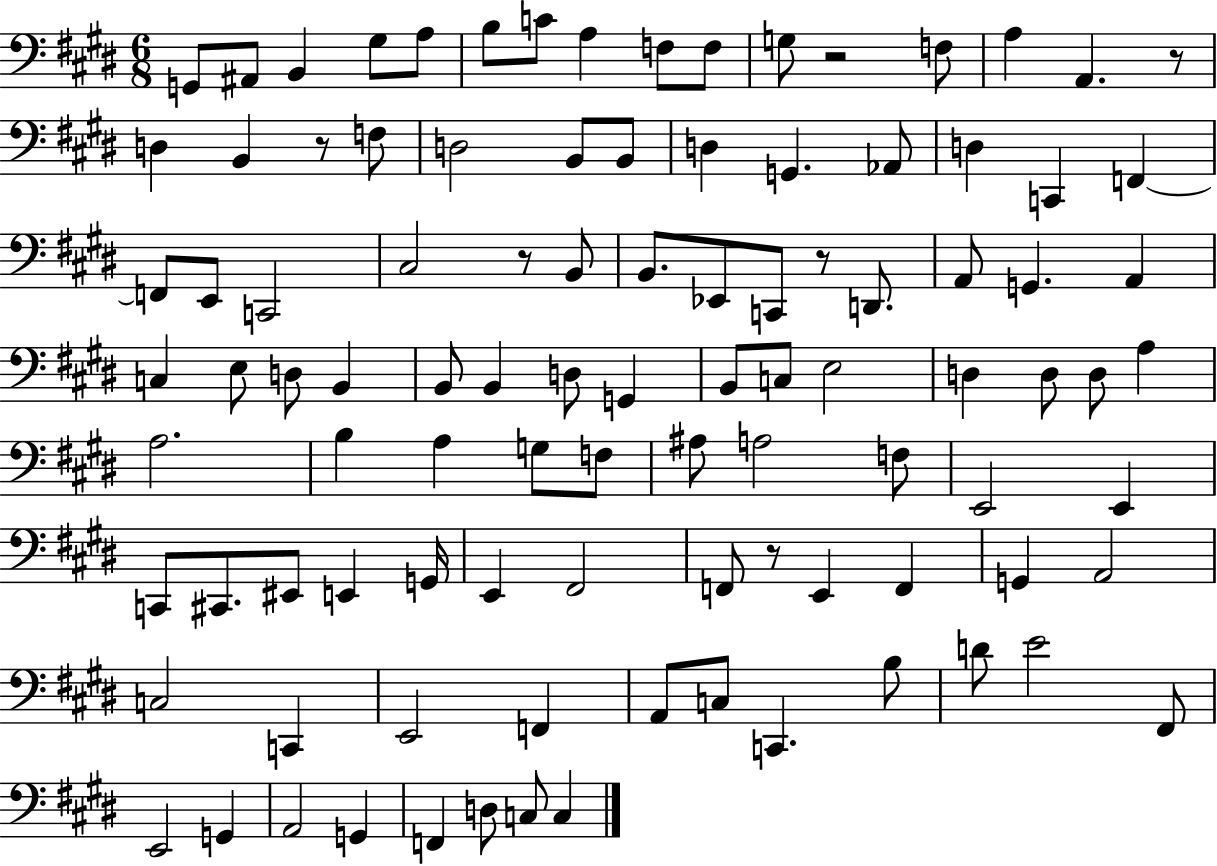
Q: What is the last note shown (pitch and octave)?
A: C3